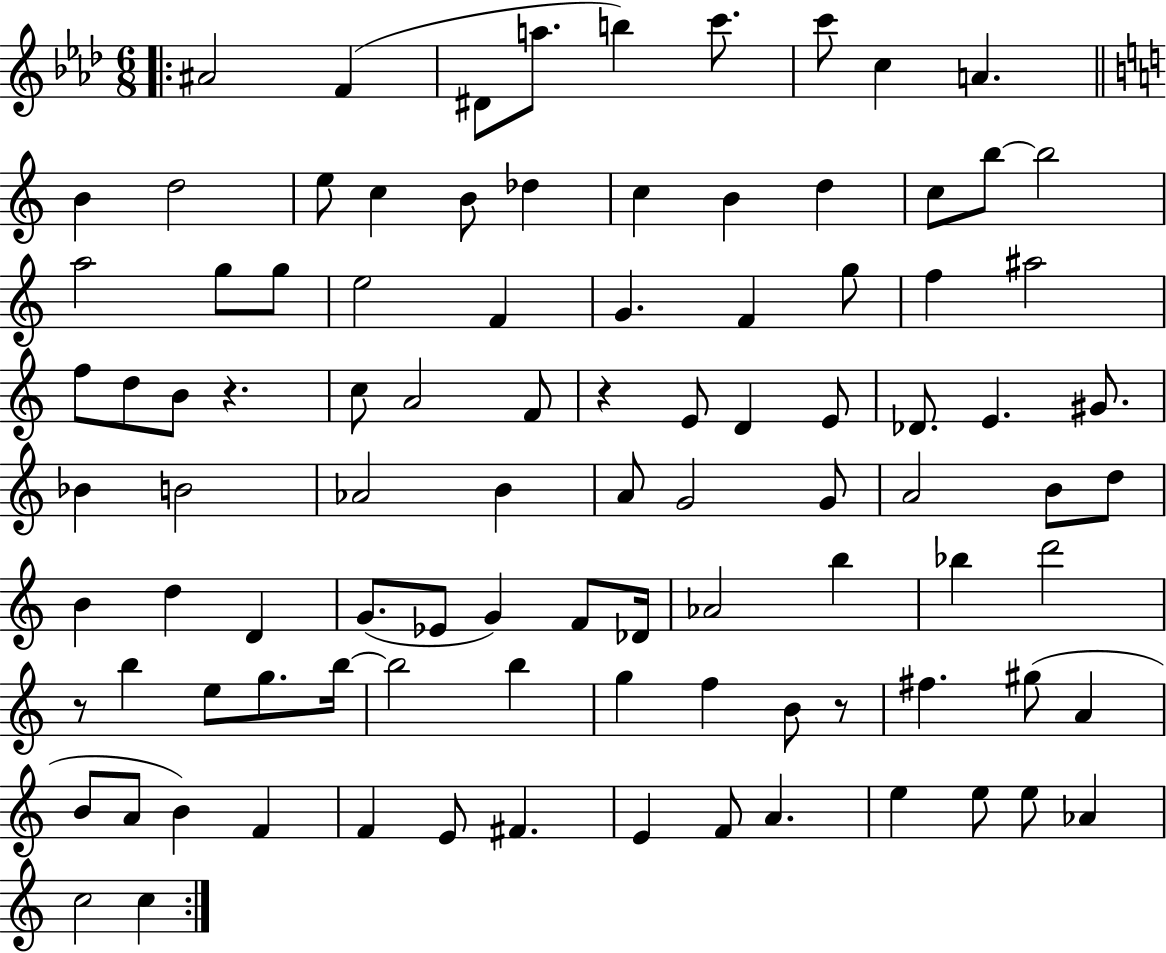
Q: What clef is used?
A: treble